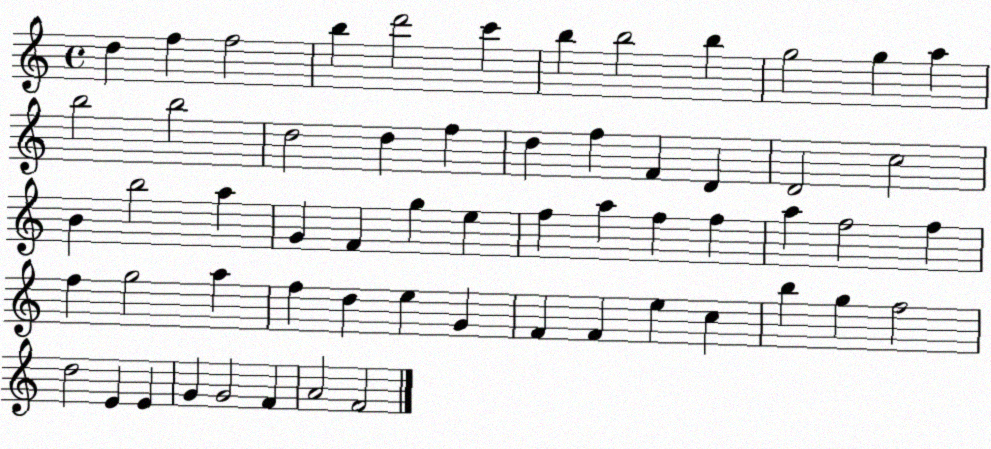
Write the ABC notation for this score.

X:1
T:
M:C
L:1/8
K:C
d2 f2 f4 | b2 d'4 c'2 | b2 b4 b2 | g4 g2 a2 |
b4 b4 | d4 d2 f2 | d2 f2 F2 D2 | D4 c4 |
B2 b4 a2 | G2 F2 g2 e2 | f2 a2 f2 f2 | a2 f4 f2 |
f2 g4 a2 | f2 d2 e2 G2 | F2 F2 e2 c2 | b2 g2 f4 |
d4 E2 E2 | G2 G4 F2 | A4 F4 |]